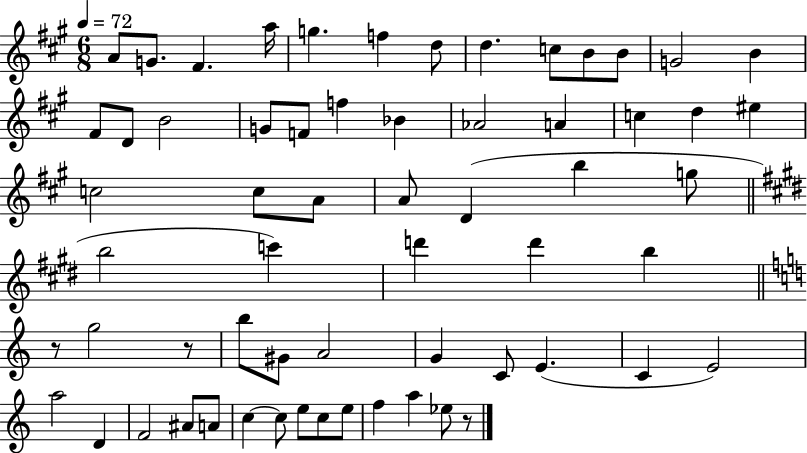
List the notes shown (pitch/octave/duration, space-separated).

A4/e G4/e. F#4/q. A5/s G5/q. F5/q D5/e D5/q. C5/e B4/e B4/e G4/h B4/q F#4/e D4/e B4/h G4/e F4/e F5/q Bb4/q Ab4/h A4/q C5/q D5/q E#5/q C5/h C5/e A4/e A4/e D4/q B5/q G5/e B5/h C6/q D6/q D6/q B5/q R/e G5/h R/e B5/e G#4/e A4/h G4/q C4/e E4/q. C4/q E4/h A5/h D4/q F4/h A#4/e A4/e C5/q C5/e E5/e C5/e E5/e F5/q A5/q Eb5/e R/e